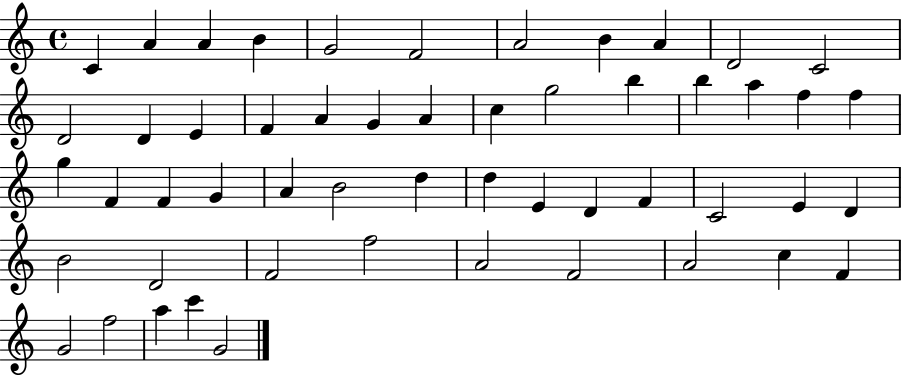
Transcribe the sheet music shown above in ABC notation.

X:1
T:
M:C
L:1/8
K:C
C2 A2 A2 B2 | G4 F4 | A4 B2 A2 | D4 C4 |
D4 D2 E2 | F2 A2 G2 A2 | c2 g4 b2 | b2 a2 f2 f2 |
g2 F2 F2 G2 | A2 B4 d2 | d2 E2 D2 F2 | C4 E2 D2 |
B4 D4 | F4 f4 | A4 F4 | A4 c2 F2 |
G4 f4 | a2 c'2 G4 |]